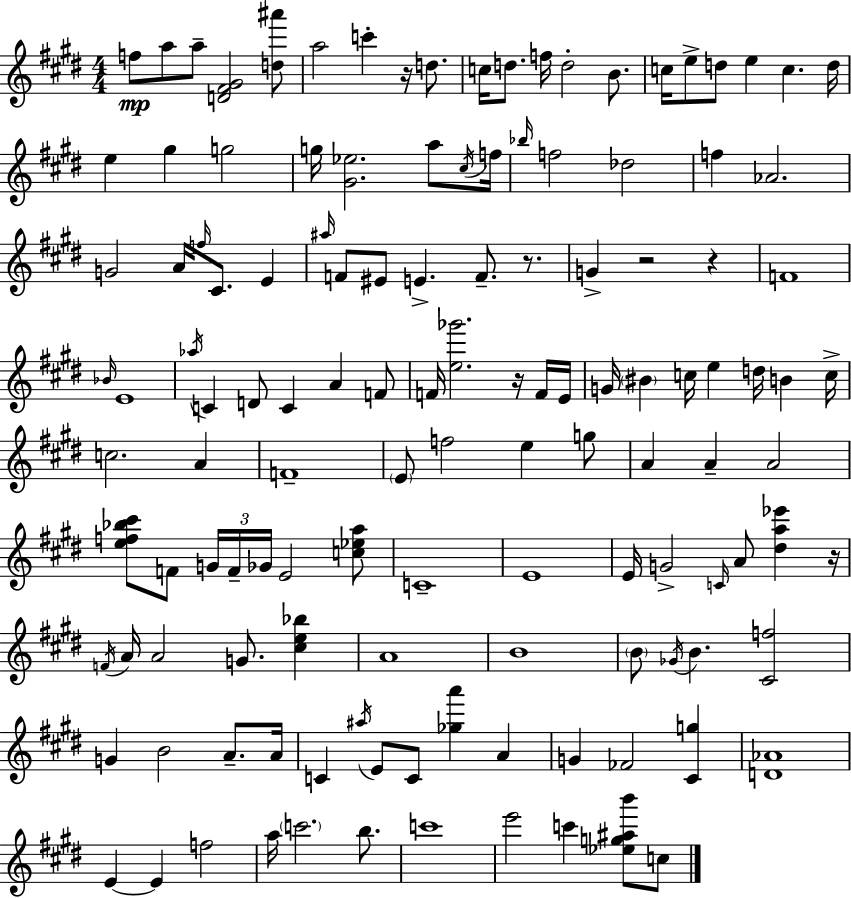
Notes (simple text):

F5/e A5/e A5/e [D4,F#4,G#4]/h [D5,A#6]/e A5/h C6/q R/s D5/e. C5/s D5/e. F5/s D5/h B4/e. C5/s E5/e D5/e E5/q C5/q. D5/s E5/q G#5/q G5/h G5/s [G#4,Eb5]/h. A5/e {C#5/s} F5/s {Bb5/s} F5/h Db5/h F5/q Ab4/h. G4/h A4/s {F5/s} C#4/e. E4/q {A#5/s} F4/e E#4/e E4/q. F4/e. R/e. G4/q R/h R/q F4/w {Bb4/s} E4/w {Ab5/s} C4/q D4/e C4/q A4/q F4/e F4/s [E5,Gb6]/h. R/s F4/s E4/s G4/s B#4/q C5/s E5/q D5/s B4/q C5/s C5/h. A4/q F4/w E4/e F5/h E5/q G5/e A4/q A4/q A4/h [E5,F5,Bb5,C#6]/e F4/e 3(G4/s F4/s Gb4/s) E4/h [C5,Eb5,A5]/e C4/w E4/w E4/s G4/h {C4/s} A4/e [D#5,A5,Eb6]/q R/s {F4/s} A4/s A4/h G4/e. [C#5,E5,Bb5]/q A4/w B4/w B4/e {Gb4/s} B4/q. [C#4,F5]/h G4/q B4/h A4/e. A4/s C4/q {A#5/s} E4/e C4/e [Gb5,A6]/q A4/q G4/q Fb4/h [C#4,G5]/q [D4,Ab4]/w E4/q E4/q F5/h A5/s C6/h. B5/e. C6/w E6/h C6/q [Eb5,G5,A#5,B6]/e C5/e